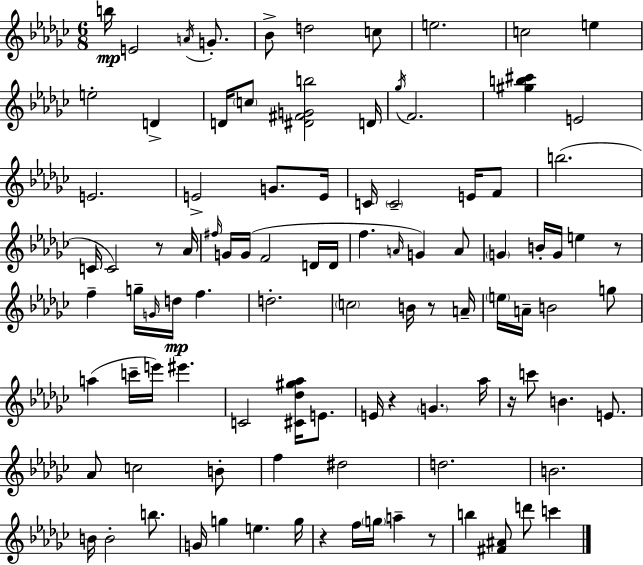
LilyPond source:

{
  \clef treble
  \numericTimeSignature
  \time 6/8
  \key ees \minor
  b''16\mp e'2 \acciaccatura { a'16 } g'8.-. | bes'8-> d''2 c''8 | e''2. | c''2 e''4 | \break e''2-. d'4-> | d'16 \parenthesize c''8 <dis' fis' g' b''>2 d'16 | \acciaccatura { ges''16 } f'2. | <gis'' b'' cis'''>4 e'2 | \break e'2. | e'2-> g'8. e'16 | c'16 \parenthesize c'2-- e'16 f'8 | b''2.( | \break c'16 c'2) r8 aes'16 | \grace { fis''16 } g'16 g'16( f'2 d'16 d'16 | f''4. \grace { a'16 }) g'4 a'8 | \parenthesize g'4 b'16-. g'16 e''4 r8 | \break f''4-- g''16-- \grace { g'16 }\mp d''16 f''4. | d''2.-. | \parenthesize c''2 b'16 r8 a'16-- | \parenthesize e''16 a'16-- b'2 g''8 | \break a''4( c'''16-- e'''16) eis'''4. | c'2 <cis' des'' gis'' aes''>16 e'8. | e'16 r4 \parenthesize g'4. aes''16 | r16 c'''8 b'4. e'8. | \break aes'8 c''2 b'8-. | f''4 dis''2 | d''2. | b'2. | \break b'16 b'2-. b''8. | g'16 g''4 e''4. g''16 | r4 f''16 \parenthesize g''16 a''4-- r8 | b''4 <fis' ais'>8 d'''8 c'''4 | \break \bar "|."
}